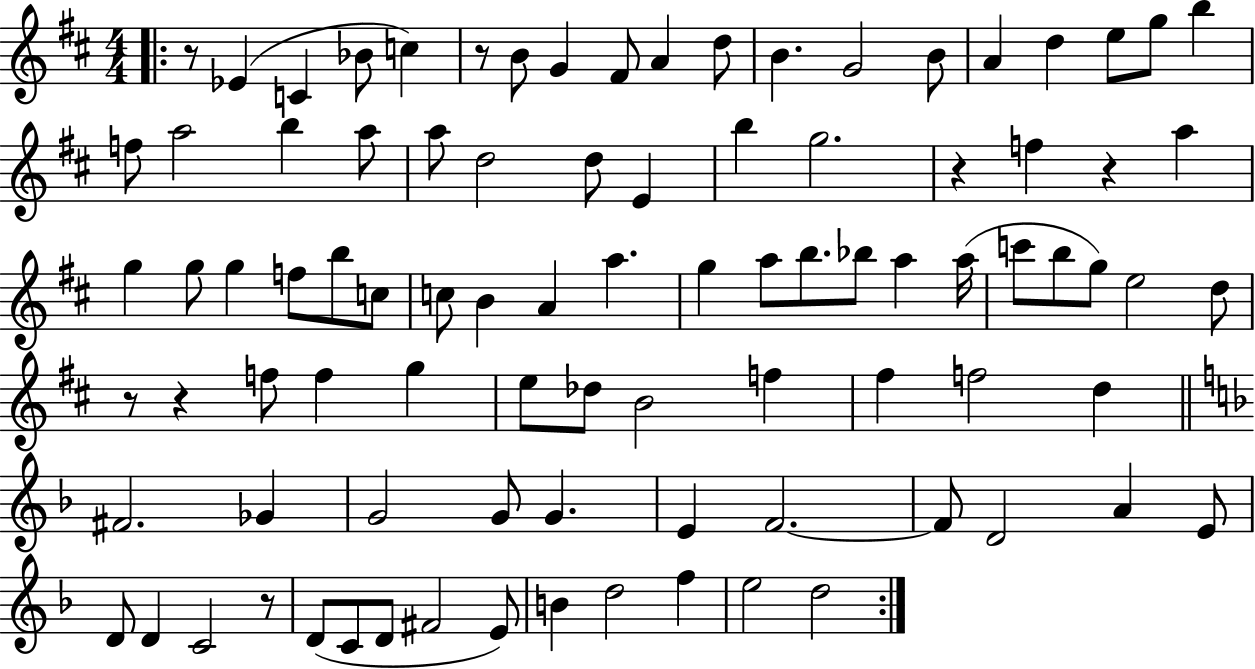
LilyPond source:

{
  \clef treble
  \numericTimeSignature
  \time 4/4
  \key d \major
  \repeat volta 2 { \bar ".|:" r8 ees'4( c'4 bes'8 c''4) | r8 b'8 g'4 fis'8 a'4 d''8 | b'4. g'2 b'8 | a'4 d''4 e''8 g''8 b''4 | \break f''8 a''2 b''4 a''8 | a''8 d''2 d''8 e'4 | b''4 g''2. | r4 f''4 r4 a''4 | \break g''4 g''8 g''4 f''8 b''8 c''8 | c''8 b'4 a'4 a''4. | g''4 a''8 b''8. bes''8 a''4 a''16( | c'''8 b''8 g''8) e''2 d''8 | \break r8 r4 f''8 f''4 g''4 | e''8 des''8 b'2 f''4 | fis''4 f''2 d''4 | \bar "||" \break \key f \major fis'2. ges'4 | g'2 g'8 g'4. | e'4 f'2.~ | f'8 d'2 a'4 e'8 | \break d'8 d'4 c'2 r8 | d'8( c'8 d'8 fis'2 e'8) | b'4 d''2 f''4 | e''2 d''2 | \break }
}